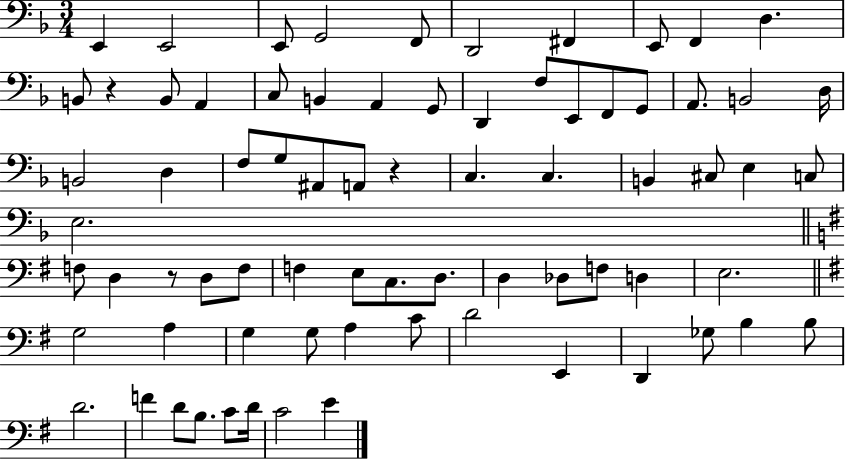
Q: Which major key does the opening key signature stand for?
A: F major